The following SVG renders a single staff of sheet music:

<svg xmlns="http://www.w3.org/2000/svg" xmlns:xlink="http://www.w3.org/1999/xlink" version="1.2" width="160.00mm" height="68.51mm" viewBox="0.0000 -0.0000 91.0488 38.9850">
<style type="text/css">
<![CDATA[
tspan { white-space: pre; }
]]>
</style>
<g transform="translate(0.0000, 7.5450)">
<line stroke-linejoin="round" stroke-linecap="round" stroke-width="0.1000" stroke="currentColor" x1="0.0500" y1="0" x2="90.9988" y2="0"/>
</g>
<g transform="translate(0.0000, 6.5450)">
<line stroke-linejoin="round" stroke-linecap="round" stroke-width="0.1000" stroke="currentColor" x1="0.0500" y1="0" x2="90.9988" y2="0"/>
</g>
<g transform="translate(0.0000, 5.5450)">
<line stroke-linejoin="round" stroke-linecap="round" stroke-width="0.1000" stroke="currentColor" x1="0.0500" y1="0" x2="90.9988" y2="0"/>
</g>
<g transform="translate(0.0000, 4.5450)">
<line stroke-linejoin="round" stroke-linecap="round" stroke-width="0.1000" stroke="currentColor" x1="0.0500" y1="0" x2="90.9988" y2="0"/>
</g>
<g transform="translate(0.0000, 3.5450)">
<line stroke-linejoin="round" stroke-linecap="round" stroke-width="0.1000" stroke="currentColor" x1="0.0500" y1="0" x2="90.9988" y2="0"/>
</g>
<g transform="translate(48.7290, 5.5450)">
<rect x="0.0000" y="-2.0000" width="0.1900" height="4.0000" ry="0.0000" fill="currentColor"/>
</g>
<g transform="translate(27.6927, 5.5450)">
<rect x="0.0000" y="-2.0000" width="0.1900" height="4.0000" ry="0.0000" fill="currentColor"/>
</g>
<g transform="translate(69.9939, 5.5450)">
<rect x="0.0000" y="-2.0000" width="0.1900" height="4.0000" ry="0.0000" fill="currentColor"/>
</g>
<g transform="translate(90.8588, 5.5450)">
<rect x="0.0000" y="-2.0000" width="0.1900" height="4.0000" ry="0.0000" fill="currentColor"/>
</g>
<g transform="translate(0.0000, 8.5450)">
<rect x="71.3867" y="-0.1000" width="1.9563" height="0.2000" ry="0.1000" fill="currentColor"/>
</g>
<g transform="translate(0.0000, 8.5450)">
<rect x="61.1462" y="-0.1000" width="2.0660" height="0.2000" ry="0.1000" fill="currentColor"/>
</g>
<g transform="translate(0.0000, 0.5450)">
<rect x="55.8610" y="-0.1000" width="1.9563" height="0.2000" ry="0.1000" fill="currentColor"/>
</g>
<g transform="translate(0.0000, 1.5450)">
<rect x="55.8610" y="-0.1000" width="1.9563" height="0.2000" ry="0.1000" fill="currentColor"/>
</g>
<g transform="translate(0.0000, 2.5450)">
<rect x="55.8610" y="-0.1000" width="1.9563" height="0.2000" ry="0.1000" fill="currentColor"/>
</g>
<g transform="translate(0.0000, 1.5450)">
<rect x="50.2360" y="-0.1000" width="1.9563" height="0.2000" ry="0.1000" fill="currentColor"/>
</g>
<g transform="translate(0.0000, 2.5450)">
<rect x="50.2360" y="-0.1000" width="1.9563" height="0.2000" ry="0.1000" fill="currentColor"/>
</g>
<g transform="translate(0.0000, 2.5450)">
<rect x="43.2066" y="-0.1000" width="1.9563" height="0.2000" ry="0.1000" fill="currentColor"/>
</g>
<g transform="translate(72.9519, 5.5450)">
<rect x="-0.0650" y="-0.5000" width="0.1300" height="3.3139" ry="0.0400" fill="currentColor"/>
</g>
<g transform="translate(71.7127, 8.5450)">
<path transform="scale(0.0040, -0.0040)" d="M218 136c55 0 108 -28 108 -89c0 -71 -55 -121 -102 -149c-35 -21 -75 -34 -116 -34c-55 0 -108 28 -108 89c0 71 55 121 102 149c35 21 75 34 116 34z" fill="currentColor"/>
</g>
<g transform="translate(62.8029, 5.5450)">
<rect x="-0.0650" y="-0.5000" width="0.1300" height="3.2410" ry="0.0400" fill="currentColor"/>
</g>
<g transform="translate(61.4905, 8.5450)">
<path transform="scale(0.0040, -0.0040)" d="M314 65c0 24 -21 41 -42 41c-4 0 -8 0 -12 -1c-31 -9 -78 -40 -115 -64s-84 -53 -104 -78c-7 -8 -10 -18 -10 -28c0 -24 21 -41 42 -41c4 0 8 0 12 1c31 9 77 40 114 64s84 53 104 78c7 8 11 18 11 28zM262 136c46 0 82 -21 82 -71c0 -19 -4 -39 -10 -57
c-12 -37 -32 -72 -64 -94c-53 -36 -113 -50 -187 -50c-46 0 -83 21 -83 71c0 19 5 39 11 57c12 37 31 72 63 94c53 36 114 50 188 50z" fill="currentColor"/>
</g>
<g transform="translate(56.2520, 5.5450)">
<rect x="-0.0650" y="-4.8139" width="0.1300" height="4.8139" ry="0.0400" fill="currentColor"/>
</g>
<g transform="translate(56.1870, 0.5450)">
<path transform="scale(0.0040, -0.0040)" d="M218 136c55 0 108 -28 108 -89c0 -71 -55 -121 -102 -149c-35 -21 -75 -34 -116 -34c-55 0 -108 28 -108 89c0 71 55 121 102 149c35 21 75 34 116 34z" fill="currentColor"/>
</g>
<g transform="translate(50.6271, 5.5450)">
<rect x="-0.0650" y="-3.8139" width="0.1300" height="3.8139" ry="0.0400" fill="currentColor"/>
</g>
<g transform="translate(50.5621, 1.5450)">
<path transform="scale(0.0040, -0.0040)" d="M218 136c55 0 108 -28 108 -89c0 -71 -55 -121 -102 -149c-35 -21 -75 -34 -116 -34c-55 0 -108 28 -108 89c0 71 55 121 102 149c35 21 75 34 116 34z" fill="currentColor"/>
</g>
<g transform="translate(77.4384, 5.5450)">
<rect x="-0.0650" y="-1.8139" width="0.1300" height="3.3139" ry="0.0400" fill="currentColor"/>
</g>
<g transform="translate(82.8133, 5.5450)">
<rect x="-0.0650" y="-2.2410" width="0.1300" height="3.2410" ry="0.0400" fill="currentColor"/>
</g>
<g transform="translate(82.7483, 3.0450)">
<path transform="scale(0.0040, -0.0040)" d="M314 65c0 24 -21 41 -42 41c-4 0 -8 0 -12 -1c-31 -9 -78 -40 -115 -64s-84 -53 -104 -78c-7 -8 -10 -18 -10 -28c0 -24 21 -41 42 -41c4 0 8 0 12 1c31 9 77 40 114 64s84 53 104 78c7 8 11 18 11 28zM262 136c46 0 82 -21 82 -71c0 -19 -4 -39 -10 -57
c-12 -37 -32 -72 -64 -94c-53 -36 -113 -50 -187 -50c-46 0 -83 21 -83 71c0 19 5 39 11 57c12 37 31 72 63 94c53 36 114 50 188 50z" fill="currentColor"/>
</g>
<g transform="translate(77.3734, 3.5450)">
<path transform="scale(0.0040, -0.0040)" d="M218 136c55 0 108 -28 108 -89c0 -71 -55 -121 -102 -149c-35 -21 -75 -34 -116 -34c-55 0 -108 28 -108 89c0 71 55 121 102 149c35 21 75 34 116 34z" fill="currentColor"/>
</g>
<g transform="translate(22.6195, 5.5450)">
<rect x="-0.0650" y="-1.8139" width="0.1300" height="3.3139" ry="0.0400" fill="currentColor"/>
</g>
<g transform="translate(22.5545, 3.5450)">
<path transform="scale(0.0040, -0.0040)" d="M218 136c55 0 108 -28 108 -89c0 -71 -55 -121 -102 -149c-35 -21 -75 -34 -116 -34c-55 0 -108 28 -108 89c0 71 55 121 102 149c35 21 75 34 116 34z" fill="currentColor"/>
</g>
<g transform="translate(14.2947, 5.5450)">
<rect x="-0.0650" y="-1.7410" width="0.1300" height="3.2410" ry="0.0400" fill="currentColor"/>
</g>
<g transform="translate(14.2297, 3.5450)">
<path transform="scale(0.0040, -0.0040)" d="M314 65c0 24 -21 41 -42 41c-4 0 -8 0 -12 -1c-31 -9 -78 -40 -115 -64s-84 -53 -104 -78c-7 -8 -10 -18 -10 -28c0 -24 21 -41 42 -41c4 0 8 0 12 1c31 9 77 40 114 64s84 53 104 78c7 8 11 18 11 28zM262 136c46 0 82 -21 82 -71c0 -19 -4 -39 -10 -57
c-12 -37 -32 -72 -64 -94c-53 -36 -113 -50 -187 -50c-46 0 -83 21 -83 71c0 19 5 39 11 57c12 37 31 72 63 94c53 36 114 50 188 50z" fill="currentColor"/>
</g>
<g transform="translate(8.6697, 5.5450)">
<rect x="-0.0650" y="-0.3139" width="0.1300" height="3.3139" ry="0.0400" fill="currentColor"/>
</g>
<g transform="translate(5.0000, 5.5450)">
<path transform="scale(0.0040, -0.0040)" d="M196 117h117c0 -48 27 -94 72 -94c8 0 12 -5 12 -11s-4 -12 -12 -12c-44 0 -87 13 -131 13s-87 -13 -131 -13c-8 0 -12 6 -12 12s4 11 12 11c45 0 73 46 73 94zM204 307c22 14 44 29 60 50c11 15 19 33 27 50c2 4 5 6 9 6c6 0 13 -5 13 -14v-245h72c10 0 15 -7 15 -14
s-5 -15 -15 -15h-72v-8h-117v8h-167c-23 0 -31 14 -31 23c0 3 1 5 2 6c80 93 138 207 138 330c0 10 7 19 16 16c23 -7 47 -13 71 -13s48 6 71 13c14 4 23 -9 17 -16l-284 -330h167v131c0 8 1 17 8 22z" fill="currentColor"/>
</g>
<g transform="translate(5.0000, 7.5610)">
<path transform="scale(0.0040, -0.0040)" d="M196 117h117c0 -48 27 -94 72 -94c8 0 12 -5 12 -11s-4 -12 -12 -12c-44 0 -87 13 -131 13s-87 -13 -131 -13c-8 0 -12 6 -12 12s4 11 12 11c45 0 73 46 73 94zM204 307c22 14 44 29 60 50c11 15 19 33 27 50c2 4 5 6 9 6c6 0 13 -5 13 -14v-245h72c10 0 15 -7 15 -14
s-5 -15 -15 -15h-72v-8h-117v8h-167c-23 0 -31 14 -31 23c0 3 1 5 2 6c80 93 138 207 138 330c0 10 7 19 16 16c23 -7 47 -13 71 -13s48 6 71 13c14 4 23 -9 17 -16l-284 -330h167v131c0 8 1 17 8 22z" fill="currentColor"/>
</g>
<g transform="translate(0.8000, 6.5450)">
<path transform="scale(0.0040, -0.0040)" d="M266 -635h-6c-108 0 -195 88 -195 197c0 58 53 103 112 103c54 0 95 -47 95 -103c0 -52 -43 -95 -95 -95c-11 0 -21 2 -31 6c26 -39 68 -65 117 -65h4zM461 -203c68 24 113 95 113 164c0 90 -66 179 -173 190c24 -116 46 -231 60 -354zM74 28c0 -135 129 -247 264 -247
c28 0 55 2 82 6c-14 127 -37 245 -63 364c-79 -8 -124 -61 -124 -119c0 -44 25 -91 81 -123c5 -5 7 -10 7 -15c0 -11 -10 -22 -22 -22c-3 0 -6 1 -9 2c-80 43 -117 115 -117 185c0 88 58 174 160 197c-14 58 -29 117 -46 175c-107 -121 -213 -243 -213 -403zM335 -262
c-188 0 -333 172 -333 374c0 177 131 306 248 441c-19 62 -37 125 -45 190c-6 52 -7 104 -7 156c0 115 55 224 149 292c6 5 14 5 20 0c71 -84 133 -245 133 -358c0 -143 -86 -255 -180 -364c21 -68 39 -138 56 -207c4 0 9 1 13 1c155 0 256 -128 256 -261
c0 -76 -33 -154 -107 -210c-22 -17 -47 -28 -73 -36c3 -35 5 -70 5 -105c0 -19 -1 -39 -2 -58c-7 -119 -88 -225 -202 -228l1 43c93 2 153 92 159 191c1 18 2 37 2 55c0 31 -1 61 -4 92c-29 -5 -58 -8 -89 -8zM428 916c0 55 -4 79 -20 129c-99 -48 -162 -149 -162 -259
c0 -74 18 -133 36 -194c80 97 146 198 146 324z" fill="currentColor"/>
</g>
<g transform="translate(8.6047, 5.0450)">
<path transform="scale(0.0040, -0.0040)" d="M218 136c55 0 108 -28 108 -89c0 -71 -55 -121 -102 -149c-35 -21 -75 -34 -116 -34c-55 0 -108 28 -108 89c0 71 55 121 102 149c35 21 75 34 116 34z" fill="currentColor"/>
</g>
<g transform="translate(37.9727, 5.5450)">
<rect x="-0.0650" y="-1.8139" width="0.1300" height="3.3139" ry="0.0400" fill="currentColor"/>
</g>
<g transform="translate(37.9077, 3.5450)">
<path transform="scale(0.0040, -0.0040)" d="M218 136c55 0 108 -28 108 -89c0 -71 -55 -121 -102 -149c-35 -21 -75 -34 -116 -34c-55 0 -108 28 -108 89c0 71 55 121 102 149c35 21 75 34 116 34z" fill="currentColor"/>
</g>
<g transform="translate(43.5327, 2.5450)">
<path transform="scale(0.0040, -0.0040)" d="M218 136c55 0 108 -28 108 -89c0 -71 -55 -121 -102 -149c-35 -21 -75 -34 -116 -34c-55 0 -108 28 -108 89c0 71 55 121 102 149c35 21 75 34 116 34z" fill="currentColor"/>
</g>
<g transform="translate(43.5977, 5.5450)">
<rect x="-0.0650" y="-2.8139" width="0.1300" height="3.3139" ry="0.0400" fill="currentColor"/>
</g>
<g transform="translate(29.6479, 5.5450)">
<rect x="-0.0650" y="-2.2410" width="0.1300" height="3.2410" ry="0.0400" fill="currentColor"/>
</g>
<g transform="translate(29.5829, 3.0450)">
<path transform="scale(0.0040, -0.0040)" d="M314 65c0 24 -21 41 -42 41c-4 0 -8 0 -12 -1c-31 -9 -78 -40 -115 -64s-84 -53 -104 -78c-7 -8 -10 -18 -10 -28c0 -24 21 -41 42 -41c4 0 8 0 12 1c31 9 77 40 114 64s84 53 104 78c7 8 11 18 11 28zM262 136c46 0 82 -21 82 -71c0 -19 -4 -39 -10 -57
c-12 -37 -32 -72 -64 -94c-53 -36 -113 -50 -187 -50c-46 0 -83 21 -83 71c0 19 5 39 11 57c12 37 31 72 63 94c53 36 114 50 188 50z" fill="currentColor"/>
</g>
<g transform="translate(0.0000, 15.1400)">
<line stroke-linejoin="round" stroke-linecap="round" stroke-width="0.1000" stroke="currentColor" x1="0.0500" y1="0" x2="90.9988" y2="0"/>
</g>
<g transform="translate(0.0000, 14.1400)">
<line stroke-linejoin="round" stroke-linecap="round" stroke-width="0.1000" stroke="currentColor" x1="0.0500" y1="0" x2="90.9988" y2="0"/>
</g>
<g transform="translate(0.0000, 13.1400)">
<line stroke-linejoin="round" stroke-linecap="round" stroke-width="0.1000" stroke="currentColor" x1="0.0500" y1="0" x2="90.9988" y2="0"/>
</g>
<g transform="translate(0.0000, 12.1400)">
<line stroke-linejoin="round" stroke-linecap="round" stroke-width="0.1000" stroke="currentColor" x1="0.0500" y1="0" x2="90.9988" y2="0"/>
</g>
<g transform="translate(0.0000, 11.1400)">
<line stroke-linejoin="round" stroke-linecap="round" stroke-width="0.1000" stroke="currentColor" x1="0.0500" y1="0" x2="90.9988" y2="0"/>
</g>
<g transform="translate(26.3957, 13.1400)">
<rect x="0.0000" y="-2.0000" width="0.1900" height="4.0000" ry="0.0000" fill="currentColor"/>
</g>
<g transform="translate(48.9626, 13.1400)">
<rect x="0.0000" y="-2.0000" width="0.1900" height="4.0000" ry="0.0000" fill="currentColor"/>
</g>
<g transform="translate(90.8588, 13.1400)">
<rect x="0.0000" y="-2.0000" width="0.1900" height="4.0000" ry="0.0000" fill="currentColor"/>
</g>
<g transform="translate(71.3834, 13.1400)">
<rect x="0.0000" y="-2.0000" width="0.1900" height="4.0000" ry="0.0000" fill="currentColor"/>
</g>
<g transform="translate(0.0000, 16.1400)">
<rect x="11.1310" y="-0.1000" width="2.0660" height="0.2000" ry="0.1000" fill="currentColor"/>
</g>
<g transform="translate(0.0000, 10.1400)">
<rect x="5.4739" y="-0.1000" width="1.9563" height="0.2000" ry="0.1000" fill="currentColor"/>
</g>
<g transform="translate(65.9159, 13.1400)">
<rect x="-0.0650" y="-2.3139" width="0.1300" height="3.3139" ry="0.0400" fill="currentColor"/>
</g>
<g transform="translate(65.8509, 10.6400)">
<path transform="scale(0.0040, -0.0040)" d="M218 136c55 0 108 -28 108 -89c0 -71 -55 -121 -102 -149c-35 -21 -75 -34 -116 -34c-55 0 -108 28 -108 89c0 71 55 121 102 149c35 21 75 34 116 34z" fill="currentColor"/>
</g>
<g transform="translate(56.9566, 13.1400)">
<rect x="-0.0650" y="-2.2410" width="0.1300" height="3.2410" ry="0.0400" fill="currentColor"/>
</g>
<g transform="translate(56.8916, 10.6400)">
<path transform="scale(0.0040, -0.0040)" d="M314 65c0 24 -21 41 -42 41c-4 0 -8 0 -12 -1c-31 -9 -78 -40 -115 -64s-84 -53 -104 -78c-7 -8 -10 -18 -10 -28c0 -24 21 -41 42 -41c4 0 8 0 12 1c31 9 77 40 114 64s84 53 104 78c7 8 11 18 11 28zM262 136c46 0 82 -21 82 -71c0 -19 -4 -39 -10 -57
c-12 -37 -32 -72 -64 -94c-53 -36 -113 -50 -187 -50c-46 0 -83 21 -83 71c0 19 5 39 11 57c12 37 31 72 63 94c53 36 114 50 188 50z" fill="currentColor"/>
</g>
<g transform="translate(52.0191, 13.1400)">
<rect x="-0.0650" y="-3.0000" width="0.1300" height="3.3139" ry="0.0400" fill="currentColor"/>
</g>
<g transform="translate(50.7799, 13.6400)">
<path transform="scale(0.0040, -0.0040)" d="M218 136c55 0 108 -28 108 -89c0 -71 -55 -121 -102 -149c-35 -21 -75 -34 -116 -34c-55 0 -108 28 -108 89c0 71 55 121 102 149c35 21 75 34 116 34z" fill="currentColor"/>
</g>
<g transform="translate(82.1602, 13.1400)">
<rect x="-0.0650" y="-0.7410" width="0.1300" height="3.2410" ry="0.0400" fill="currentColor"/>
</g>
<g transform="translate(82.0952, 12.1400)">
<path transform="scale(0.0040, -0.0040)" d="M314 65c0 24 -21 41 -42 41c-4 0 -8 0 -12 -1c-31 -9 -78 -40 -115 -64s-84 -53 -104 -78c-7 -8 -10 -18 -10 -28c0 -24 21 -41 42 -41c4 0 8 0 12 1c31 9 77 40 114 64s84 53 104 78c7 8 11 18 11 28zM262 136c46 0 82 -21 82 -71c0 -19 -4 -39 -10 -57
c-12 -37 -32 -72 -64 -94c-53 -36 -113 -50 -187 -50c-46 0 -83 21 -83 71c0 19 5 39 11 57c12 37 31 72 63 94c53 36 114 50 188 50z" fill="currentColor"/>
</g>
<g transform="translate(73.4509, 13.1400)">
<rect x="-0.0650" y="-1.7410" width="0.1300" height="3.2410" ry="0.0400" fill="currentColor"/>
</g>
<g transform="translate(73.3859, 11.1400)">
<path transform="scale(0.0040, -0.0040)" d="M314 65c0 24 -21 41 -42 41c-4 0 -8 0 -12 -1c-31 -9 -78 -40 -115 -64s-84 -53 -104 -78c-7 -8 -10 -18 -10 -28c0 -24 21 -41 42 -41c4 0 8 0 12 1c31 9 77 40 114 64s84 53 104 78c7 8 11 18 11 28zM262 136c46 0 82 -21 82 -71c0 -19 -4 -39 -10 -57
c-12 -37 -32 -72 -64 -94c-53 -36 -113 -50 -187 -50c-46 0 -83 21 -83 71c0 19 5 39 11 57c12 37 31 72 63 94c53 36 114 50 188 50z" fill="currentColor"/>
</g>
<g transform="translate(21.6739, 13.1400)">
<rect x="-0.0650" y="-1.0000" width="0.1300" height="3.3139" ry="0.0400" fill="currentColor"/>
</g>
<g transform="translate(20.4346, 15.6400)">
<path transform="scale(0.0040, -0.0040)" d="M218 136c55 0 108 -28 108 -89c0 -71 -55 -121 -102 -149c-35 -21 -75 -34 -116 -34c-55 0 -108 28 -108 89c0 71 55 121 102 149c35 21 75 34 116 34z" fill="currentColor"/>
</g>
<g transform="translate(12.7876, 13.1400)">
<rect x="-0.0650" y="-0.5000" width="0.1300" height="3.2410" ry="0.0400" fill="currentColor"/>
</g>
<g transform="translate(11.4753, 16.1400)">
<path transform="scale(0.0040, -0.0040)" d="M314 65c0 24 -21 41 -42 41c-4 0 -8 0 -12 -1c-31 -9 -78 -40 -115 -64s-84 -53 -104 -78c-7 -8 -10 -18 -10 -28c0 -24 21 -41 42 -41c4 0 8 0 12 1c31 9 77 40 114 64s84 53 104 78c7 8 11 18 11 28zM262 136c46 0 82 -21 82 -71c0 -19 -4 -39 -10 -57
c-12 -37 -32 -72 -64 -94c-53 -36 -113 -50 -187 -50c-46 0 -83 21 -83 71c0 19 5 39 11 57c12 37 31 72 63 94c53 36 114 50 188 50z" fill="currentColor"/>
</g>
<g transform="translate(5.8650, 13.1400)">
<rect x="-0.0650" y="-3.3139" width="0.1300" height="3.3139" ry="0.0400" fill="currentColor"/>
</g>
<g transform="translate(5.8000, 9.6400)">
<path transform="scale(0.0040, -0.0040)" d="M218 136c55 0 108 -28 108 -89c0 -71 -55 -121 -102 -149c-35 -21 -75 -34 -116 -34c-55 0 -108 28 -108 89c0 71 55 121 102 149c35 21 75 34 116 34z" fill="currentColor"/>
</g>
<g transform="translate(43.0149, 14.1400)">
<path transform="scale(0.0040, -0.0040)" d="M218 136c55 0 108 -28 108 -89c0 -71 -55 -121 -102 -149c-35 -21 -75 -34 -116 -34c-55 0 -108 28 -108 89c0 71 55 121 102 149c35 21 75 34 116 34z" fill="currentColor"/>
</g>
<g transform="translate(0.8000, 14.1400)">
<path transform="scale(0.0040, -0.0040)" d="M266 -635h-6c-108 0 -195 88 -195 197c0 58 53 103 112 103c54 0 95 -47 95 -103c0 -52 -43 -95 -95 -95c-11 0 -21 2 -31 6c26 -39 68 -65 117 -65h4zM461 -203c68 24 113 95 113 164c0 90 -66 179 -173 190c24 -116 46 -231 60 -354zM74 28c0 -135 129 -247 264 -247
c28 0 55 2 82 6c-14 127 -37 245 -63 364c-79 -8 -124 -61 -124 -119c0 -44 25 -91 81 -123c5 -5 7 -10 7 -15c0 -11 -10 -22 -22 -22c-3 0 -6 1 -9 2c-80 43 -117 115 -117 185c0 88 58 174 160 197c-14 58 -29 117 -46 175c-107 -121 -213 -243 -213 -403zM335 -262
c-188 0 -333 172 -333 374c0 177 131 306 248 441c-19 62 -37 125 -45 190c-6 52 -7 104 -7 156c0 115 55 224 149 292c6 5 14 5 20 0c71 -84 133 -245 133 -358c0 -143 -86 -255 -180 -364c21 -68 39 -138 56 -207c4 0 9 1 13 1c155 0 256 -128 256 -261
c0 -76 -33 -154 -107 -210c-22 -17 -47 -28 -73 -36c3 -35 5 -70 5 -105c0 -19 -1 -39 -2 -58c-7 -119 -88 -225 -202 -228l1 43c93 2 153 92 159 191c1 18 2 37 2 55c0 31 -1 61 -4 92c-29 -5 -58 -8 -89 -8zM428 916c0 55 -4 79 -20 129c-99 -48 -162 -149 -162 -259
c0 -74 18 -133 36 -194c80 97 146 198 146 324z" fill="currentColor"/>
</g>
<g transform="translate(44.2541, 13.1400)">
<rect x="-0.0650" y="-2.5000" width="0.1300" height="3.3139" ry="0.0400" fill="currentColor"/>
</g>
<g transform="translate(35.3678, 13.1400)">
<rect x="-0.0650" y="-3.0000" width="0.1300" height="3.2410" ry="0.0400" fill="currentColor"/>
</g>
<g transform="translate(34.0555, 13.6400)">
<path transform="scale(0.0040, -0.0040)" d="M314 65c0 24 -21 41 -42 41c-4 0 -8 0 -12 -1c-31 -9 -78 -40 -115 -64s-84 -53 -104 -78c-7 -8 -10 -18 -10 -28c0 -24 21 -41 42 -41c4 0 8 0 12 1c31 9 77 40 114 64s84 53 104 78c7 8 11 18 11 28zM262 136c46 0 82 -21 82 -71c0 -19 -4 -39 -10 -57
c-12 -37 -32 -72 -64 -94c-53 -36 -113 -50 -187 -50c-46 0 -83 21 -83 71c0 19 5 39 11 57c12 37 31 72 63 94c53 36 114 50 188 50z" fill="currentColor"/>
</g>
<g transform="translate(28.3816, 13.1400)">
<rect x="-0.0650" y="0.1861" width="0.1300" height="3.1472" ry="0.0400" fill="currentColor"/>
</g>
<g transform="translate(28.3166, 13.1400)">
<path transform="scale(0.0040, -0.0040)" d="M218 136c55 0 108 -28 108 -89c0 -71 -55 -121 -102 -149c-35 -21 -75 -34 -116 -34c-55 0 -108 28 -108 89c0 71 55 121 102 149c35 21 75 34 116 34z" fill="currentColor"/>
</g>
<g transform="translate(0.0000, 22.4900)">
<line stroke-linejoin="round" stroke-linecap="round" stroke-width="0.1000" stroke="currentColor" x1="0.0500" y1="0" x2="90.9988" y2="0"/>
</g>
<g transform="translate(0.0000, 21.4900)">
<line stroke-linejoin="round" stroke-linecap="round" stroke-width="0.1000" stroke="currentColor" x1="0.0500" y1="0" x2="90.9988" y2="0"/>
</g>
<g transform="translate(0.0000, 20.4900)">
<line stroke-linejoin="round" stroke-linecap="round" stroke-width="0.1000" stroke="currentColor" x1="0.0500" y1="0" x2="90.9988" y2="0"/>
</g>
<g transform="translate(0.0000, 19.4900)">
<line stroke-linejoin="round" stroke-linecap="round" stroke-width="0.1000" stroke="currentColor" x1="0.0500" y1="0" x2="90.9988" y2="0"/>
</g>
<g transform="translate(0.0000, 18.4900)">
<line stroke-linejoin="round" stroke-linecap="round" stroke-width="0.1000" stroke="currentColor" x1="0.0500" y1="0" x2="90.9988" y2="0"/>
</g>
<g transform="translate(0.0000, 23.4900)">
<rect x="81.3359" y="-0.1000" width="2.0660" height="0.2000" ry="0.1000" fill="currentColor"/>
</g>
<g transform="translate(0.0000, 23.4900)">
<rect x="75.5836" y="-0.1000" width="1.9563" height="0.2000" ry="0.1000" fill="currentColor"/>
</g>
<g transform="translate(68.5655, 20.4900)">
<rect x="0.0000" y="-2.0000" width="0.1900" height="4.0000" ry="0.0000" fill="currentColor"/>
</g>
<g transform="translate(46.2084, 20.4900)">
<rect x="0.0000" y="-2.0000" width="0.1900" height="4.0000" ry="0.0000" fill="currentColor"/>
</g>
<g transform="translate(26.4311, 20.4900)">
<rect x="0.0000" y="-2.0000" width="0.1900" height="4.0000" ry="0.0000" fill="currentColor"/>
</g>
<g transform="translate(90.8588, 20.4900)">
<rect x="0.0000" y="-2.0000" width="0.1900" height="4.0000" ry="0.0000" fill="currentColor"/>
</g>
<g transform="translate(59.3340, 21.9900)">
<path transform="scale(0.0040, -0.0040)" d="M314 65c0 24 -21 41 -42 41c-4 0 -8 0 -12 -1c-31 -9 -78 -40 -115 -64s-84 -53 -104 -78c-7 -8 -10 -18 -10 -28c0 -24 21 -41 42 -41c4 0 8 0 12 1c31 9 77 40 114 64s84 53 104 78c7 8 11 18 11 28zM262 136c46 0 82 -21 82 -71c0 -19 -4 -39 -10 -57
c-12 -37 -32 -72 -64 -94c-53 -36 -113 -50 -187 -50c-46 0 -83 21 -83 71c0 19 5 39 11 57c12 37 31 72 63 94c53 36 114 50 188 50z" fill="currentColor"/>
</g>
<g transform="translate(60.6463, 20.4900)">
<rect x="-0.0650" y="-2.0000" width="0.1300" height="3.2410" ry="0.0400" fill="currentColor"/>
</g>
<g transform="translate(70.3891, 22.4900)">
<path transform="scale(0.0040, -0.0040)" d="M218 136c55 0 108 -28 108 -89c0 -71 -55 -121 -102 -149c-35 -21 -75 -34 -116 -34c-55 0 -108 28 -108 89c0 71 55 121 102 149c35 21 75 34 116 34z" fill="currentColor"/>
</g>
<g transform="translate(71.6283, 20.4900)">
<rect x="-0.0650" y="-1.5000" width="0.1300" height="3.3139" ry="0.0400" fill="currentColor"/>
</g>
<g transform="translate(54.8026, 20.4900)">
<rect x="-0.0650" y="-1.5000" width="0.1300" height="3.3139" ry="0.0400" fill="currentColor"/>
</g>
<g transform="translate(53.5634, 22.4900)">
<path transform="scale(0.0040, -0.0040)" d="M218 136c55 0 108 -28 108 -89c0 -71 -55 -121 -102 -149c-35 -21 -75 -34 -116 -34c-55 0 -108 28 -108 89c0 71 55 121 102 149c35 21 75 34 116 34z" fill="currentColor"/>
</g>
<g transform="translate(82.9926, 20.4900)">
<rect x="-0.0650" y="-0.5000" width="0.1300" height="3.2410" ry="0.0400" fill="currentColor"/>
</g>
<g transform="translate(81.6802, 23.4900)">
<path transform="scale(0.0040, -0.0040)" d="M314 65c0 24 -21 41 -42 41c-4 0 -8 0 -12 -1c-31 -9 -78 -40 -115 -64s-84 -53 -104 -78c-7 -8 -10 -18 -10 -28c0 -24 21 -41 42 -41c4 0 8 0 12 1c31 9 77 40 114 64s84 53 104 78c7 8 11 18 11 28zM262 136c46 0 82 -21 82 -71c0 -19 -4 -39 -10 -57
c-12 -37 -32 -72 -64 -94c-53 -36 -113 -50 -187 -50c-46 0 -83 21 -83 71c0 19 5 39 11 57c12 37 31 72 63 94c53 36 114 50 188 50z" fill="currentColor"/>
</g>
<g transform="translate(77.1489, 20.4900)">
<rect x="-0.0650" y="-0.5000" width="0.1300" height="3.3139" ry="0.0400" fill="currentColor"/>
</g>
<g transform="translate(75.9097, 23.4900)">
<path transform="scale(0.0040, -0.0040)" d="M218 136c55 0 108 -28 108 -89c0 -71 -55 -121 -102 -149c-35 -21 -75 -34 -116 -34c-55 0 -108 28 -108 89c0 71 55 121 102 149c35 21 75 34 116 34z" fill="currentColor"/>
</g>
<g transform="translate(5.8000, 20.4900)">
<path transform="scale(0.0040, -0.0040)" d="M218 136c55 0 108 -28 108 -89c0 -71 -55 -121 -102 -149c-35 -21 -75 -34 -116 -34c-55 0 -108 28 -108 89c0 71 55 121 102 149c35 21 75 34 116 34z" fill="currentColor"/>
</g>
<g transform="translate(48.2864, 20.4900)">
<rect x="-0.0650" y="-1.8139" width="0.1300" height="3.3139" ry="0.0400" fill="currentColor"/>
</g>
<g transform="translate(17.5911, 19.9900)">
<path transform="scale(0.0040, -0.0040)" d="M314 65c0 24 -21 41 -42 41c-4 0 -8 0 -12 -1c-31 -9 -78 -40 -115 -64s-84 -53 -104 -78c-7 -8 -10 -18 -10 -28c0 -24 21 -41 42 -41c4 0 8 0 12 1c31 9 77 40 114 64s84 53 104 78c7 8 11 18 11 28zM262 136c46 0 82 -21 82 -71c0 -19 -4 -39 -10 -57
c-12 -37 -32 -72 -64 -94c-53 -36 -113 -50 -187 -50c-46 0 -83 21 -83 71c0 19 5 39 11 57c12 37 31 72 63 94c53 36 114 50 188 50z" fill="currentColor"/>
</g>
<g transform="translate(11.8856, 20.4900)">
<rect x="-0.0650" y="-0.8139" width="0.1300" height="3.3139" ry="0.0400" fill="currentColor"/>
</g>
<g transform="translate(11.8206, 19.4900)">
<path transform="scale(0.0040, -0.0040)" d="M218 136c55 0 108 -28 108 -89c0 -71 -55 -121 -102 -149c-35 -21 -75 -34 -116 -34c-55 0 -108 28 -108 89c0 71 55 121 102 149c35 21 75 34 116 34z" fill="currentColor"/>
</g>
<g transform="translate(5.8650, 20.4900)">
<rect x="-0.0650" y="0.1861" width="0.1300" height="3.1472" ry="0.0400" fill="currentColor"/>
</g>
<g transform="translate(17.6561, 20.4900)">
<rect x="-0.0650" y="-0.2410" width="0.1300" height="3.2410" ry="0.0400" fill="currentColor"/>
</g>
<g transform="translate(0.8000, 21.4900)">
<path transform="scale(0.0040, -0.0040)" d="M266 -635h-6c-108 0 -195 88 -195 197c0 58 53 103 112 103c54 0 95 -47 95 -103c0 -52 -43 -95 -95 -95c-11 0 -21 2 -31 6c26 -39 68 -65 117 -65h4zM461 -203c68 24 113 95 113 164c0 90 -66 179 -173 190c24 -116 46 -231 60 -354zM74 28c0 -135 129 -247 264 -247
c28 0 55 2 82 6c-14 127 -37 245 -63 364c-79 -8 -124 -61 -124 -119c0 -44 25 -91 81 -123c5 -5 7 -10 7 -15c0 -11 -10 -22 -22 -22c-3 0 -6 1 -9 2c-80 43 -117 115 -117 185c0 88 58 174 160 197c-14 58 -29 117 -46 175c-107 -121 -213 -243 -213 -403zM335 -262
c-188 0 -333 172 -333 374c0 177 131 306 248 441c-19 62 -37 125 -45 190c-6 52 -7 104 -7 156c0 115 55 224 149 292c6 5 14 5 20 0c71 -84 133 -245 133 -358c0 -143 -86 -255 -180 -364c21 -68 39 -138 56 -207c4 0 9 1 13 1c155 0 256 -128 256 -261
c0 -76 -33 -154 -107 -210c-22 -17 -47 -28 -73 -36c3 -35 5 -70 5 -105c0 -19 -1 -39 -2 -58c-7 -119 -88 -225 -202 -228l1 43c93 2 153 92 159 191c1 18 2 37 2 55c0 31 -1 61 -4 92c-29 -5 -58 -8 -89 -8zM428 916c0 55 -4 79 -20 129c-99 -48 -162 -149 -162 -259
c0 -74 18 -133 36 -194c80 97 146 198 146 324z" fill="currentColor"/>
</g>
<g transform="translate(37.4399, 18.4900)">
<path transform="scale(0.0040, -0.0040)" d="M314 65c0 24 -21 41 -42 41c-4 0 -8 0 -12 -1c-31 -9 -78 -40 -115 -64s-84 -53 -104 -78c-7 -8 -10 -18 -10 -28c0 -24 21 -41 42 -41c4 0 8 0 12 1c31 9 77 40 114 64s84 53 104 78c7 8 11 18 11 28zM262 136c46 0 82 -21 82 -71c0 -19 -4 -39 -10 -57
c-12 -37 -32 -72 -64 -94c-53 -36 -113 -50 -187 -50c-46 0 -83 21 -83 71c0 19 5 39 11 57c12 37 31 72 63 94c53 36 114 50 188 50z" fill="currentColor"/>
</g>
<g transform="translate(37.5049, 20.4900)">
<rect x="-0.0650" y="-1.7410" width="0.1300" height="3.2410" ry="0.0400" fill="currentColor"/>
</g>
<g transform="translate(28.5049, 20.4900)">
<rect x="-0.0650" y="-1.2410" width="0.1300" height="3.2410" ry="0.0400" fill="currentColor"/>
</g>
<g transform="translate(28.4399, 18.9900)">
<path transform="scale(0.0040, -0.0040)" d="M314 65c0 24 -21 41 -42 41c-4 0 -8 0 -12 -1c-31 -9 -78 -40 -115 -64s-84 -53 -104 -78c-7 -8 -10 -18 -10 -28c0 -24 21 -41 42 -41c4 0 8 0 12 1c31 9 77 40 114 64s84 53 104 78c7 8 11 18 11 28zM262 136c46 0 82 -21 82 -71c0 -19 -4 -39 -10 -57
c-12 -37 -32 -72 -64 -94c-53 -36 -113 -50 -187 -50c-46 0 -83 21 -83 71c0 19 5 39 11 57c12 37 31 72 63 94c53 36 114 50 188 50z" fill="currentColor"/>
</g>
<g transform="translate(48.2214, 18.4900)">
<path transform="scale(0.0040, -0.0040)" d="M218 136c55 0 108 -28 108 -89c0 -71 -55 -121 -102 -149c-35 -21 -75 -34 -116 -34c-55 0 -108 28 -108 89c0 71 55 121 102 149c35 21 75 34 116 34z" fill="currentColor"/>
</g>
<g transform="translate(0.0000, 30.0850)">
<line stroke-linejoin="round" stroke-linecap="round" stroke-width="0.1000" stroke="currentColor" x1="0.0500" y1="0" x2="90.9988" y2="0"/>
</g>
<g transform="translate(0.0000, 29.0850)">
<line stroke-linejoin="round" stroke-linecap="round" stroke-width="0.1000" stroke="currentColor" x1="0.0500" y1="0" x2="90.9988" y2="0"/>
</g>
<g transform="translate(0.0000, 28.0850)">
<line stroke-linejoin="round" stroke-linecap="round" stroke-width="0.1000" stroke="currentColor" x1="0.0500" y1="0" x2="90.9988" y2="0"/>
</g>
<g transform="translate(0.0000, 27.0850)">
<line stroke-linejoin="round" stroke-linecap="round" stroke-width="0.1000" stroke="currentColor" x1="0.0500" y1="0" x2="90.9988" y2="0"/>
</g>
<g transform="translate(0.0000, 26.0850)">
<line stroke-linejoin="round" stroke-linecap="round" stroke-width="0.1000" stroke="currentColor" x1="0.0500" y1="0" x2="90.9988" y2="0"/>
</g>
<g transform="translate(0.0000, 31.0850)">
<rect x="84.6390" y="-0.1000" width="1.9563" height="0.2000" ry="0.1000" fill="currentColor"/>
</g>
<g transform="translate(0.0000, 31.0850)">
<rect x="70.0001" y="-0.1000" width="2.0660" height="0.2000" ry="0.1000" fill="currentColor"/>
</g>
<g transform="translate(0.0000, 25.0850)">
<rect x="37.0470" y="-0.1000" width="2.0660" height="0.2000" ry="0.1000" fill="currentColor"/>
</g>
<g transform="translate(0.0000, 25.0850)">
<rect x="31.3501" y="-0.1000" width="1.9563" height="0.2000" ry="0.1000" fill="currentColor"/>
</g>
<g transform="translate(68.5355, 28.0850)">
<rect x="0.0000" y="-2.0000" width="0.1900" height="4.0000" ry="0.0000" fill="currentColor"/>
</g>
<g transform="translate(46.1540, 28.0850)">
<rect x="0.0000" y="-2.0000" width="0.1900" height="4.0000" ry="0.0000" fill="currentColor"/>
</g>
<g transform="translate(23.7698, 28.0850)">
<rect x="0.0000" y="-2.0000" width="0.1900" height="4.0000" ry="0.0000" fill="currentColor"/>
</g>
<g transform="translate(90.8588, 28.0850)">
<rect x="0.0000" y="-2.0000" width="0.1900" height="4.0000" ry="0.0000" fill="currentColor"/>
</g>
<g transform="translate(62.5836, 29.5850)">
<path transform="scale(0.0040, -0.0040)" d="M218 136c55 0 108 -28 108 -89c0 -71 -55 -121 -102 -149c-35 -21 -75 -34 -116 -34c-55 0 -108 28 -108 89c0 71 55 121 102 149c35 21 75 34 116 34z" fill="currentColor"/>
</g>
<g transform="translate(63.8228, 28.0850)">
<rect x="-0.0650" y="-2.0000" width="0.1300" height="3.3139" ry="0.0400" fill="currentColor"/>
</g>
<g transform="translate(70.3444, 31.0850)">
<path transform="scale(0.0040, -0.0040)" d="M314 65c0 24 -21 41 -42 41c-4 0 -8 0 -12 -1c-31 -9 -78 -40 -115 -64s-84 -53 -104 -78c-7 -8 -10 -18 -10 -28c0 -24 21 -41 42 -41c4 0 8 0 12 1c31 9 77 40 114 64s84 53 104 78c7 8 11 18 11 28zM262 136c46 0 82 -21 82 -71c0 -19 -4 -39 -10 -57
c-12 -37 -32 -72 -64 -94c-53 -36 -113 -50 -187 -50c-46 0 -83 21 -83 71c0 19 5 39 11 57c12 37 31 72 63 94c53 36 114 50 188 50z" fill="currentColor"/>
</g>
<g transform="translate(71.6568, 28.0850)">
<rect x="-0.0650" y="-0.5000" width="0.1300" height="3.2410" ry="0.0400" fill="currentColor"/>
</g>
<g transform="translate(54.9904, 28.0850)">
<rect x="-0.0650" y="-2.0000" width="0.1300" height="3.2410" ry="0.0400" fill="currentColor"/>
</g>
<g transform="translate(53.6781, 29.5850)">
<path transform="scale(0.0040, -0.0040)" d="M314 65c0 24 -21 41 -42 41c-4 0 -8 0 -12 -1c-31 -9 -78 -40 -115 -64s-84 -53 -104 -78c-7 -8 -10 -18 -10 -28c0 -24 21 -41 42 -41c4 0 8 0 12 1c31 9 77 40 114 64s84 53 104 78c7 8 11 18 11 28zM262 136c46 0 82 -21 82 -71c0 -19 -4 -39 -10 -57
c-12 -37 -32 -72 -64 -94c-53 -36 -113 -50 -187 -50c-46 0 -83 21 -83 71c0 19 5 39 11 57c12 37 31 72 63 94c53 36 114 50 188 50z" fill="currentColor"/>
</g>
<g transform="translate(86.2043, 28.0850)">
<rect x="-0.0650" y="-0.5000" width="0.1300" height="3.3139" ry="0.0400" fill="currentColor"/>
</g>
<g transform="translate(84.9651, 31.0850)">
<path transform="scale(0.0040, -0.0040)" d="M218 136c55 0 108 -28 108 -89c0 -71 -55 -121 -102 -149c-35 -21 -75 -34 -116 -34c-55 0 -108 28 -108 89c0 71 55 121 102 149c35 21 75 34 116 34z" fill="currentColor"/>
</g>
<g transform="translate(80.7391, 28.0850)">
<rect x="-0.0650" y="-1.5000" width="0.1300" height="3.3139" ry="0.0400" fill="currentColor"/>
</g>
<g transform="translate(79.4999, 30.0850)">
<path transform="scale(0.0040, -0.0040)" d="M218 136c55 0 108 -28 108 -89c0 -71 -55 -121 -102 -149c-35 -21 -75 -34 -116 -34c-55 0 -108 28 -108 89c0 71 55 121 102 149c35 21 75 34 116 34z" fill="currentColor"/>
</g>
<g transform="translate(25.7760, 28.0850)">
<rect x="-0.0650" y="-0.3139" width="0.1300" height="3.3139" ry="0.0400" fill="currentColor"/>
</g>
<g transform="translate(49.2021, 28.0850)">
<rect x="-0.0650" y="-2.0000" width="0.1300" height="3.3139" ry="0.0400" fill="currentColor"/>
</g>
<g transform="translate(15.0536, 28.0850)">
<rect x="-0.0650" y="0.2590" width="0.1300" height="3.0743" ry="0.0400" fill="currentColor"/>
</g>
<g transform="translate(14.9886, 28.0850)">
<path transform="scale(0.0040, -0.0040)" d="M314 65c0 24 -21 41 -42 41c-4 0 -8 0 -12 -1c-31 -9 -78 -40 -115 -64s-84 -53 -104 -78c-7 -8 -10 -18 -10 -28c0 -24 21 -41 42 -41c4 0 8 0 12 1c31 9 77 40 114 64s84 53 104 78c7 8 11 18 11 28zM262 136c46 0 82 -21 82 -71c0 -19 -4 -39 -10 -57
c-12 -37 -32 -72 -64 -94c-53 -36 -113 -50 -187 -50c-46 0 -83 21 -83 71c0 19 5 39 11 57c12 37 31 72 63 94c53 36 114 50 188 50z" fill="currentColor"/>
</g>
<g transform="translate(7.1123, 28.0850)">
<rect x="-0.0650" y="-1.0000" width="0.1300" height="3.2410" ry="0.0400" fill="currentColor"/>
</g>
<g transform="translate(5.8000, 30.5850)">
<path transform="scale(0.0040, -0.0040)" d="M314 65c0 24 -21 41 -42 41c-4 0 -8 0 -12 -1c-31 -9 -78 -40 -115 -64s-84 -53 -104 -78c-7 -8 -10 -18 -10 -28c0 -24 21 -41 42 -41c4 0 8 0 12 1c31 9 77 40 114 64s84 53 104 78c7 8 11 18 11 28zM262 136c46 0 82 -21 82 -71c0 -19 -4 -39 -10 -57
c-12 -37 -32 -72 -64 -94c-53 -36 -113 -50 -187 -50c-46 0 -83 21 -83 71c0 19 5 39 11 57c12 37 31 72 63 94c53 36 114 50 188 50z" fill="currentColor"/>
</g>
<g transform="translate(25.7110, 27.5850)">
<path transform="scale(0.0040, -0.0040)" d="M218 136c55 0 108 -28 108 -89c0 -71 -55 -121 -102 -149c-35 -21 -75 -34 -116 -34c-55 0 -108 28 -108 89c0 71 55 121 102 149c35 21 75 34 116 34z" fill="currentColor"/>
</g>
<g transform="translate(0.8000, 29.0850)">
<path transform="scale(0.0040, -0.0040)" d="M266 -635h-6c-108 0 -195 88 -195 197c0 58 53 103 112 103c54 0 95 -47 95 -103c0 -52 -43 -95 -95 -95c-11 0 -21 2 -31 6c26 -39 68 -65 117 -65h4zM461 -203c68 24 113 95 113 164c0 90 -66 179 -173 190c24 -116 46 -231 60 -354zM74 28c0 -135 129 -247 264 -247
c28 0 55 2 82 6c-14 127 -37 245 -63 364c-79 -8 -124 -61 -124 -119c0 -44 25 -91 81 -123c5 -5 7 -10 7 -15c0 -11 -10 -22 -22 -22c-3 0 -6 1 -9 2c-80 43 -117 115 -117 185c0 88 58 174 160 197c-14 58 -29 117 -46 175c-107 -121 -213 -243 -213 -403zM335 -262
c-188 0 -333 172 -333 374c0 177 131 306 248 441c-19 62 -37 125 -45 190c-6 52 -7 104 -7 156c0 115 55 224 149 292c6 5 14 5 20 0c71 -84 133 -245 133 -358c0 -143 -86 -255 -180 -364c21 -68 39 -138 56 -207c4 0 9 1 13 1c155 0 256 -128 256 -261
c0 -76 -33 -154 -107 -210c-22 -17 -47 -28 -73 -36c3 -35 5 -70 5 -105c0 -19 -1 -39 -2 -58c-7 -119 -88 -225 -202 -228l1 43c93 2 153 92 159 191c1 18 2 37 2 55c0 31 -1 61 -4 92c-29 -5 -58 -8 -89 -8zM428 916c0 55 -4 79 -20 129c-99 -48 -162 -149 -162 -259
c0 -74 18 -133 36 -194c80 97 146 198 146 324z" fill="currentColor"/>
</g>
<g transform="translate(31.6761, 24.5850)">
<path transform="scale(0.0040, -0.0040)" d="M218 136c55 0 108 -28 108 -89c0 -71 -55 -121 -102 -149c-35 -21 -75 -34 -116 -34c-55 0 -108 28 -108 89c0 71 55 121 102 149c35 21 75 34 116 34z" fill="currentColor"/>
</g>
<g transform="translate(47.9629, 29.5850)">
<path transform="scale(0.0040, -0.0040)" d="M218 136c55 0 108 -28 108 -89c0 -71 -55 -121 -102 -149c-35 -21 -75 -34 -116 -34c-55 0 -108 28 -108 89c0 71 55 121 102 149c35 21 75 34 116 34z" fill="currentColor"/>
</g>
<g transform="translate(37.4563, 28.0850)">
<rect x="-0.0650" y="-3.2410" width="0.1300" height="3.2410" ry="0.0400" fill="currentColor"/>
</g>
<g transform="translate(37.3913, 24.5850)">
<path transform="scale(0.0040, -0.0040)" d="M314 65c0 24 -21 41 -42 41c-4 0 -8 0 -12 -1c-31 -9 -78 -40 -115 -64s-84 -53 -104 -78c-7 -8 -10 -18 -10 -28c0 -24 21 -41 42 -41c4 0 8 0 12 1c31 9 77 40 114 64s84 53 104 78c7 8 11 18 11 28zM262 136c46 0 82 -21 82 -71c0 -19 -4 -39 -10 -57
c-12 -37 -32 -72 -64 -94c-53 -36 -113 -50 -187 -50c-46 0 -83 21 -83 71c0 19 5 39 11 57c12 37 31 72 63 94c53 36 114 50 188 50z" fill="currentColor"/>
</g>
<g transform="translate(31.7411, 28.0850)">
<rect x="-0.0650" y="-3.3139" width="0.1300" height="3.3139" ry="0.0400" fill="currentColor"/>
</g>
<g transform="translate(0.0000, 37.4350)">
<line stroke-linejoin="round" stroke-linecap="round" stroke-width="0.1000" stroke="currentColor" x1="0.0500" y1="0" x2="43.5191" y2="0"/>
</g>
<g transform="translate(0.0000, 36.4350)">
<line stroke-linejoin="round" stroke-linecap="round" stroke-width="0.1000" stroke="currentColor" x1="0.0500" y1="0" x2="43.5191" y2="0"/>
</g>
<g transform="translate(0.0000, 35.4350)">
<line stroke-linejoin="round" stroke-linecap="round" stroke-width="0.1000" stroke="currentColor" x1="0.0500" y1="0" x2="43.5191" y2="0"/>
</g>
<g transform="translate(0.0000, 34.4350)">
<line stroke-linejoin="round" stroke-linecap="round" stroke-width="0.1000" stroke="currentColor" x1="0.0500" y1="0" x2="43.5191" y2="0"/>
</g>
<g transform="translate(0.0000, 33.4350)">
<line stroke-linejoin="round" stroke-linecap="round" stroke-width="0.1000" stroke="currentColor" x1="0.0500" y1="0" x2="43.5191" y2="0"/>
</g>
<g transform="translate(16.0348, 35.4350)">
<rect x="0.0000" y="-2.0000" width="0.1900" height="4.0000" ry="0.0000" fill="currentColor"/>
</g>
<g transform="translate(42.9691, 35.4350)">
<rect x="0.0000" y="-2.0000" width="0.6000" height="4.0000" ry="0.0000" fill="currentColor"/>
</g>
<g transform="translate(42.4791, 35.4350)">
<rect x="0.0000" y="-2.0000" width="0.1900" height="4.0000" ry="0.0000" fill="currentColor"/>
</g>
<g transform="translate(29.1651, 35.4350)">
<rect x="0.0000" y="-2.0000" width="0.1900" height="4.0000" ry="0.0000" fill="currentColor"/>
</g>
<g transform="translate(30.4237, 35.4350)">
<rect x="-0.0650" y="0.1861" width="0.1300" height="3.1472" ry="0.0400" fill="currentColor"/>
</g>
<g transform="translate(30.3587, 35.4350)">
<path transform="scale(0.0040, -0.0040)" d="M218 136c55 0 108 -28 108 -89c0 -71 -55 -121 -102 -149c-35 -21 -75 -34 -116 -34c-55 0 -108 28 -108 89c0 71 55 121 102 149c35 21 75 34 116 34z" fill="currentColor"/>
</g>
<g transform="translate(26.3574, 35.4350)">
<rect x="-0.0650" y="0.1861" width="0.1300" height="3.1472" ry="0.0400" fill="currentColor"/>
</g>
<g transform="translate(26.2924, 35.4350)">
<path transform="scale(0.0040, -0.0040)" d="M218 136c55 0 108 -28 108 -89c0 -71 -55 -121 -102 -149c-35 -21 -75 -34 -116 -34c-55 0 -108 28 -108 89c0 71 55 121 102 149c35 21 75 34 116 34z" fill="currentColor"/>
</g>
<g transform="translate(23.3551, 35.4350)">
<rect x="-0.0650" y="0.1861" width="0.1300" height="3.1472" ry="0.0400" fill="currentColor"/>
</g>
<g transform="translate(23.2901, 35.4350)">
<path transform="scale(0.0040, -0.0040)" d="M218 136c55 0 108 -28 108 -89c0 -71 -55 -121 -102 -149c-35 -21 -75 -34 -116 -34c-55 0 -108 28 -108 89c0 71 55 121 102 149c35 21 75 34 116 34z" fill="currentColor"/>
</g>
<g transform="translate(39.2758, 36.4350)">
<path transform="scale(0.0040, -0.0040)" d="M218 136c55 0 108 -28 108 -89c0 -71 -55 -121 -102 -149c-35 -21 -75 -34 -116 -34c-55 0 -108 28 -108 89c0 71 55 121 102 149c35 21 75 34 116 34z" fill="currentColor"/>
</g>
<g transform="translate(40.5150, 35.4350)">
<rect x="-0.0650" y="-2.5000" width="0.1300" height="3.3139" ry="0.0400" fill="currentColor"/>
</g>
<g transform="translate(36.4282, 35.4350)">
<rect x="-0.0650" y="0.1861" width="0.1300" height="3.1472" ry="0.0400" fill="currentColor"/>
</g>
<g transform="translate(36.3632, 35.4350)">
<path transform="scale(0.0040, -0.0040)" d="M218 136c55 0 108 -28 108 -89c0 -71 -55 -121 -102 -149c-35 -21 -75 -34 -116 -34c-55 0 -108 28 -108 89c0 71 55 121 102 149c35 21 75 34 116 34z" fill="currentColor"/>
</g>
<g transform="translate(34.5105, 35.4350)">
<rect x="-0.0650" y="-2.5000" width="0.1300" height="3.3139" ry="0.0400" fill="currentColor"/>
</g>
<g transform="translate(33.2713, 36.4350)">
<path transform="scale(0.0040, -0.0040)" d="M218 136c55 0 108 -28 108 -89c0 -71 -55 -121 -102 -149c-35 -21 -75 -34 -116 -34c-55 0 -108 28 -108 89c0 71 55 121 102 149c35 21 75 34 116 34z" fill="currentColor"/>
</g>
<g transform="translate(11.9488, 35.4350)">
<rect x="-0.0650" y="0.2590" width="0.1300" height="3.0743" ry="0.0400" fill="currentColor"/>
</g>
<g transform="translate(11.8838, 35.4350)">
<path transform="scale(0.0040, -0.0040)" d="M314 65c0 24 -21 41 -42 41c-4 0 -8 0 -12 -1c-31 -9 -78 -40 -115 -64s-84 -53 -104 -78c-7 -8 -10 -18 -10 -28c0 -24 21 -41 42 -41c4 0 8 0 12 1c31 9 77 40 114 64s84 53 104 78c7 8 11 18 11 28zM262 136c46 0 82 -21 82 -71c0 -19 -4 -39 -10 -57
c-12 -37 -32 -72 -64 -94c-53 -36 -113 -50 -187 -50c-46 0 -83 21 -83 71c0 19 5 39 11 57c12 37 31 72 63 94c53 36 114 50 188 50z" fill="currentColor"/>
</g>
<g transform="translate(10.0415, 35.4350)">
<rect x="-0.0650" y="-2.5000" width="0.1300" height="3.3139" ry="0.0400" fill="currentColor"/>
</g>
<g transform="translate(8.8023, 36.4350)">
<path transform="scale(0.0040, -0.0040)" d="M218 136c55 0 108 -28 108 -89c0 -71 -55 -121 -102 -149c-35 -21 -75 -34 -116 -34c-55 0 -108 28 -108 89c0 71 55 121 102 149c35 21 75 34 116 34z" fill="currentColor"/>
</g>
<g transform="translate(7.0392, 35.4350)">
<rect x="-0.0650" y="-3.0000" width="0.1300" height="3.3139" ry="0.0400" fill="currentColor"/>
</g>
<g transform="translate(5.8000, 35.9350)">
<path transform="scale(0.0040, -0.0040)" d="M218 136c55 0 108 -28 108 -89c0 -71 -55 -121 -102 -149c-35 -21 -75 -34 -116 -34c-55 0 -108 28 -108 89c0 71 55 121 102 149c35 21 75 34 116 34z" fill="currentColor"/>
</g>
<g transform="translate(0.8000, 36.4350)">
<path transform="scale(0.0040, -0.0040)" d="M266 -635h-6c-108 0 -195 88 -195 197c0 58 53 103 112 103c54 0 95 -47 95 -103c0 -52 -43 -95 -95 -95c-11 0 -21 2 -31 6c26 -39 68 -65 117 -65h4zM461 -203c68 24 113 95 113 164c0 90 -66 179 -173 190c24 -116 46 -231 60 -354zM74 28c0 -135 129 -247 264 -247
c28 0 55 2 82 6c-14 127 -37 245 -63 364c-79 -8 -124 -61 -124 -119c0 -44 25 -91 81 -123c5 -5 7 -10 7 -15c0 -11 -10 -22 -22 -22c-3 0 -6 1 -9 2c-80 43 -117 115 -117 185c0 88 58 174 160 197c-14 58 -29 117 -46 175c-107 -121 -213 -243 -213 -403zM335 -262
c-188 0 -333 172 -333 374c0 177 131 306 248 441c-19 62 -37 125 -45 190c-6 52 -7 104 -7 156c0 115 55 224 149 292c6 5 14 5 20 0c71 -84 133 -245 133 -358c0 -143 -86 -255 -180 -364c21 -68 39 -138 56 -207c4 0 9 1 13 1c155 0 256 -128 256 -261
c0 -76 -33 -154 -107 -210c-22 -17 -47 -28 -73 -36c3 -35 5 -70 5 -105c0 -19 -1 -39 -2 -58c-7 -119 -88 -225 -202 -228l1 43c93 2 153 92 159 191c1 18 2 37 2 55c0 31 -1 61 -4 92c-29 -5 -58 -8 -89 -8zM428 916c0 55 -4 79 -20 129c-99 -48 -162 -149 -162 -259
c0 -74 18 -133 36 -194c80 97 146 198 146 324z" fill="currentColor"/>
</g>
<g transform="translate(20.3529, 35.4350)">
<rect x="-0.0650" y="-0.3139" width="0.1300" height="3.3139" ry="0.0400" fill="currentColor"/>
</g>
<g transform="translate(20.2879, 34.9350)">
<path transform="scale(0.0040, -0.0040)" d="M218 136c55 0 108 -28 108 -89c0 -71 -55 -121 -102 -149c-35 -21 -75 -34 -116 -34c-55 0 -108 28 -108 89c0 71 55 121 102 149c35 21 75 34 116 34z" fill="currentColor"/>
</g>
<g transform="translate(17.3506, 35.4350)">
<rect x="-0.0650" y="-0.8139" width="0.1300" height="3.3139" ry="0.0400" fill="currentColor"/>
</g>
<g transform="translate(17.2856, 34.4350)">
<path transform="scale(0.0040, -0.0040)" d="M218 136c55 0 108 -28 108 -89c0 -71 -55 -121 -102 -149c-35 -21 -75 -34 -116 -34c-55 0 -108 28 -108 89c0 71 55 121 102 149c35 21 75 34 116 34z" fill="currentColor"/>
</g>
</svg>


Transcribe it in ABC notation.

X:1
T:
M:4/4
L:1/8
K:C
c2 f4 f2 | g4 f2 a2 | c'2 e'2 C4 | C2 f2 g4 |
b2 C4 D2 | B2 A4 G2 | A2 g4 g2 | f4 d4 |
B2 d2 c4 | e4 f4 | f2 E2 F4 | E2 C2 C4 |
D4 B4 | c2 b2 b4 | F2 F4 F2 | C4 E2 C2 |
A2 G2 B4 | d2 c2 B2 B2 | B2 G2 B2 G2 |]